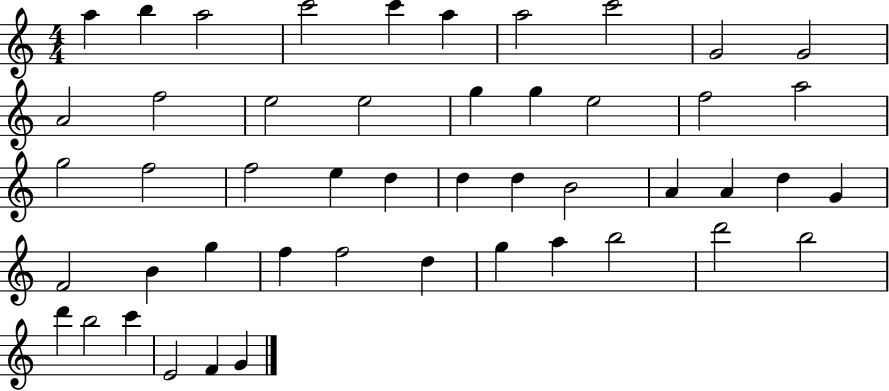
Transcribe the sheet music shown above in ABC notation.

X:1
T:
M:4/4
L:1/8
K:C
a2 b2 a4 | c'4 c'2 a2 | a4 c'4 | G4 G4 |
A4 f4 | e4 e4 | g2 g2 e4 | f4 a4 |
g4 f4 | f4 e2 d2 | d2 d2 B4 | A2 A2 d2 G2 |
F4 B2 g2 | f2 f4 d2 | g2 a2 b4 | d'4 b4 |
d'2 b4 c'2 | E4 F2 G2 |]